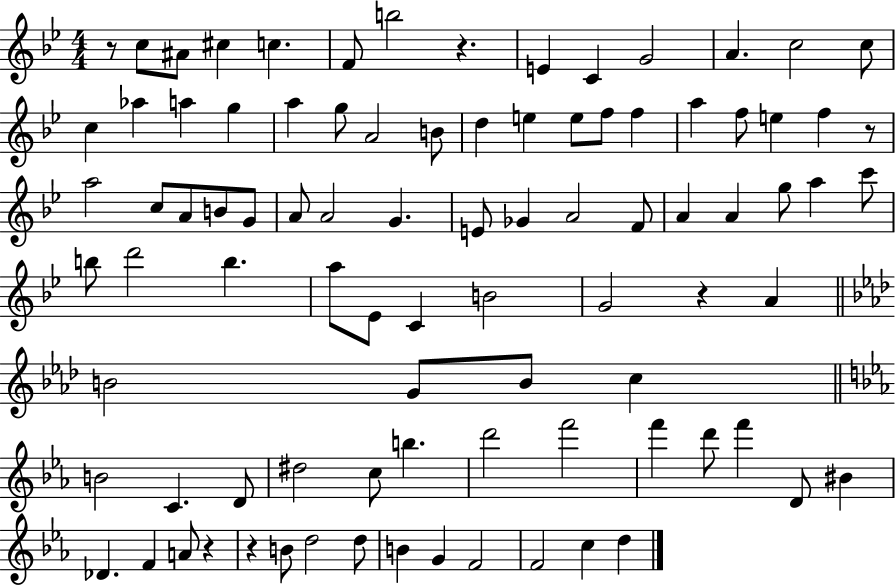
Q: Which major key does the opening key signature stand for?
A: Bb major